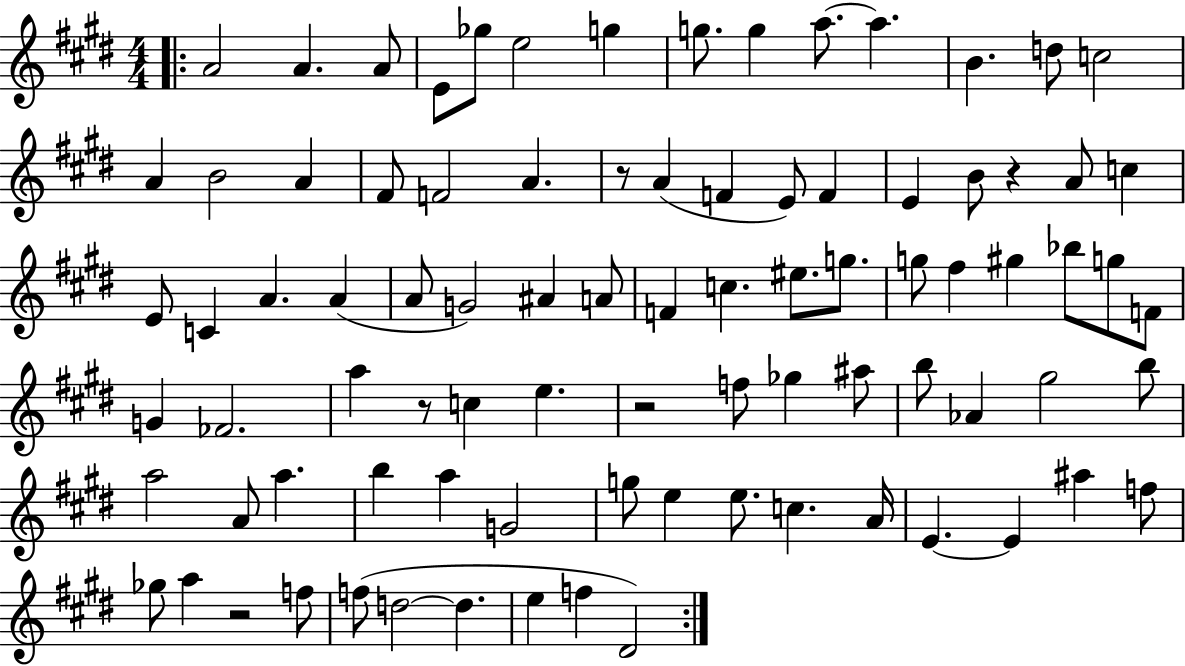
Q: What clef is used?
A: treble